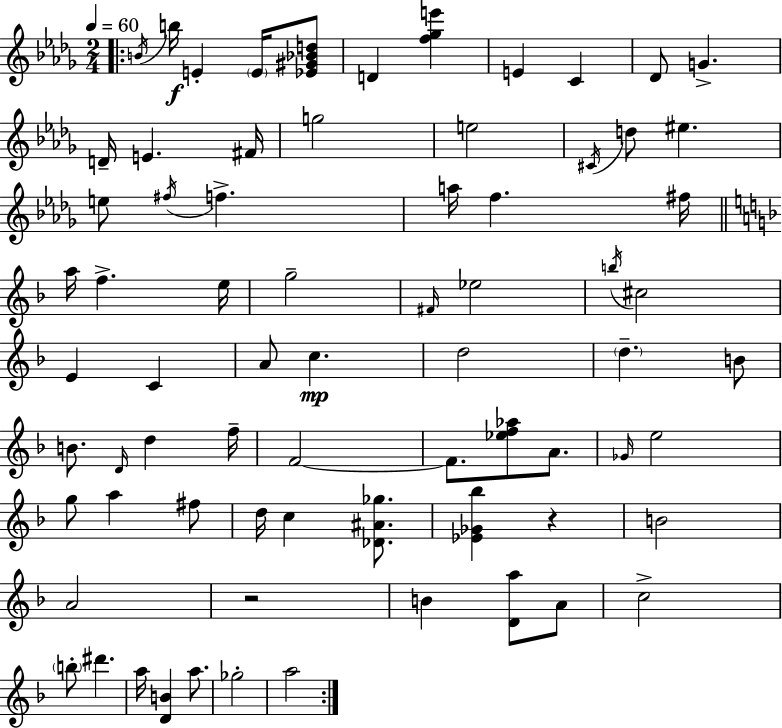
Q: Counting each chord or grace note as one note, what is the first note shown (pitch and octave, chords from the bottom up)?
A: B4